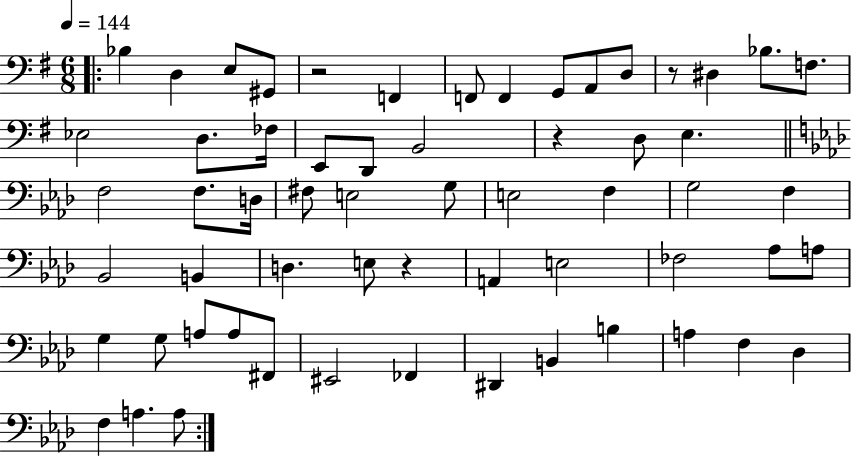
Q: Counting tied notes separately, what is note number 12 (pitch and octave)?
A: Bb3